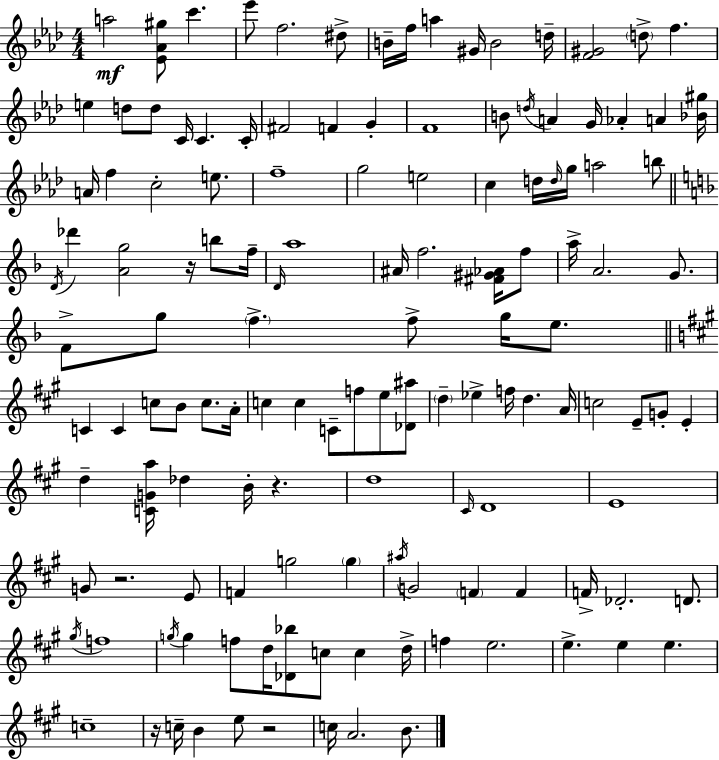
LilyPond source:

{
  \clef treble
  \numericTimeSignature
  \time 4/4
  \key f \minor
  a''2\mf <ees' aes' gis''>8 c'''4. | ees'''8 f''2. dis''8-> | b'16-- f''16 a''4 gis'16 b'2 d''16-- | <f' gis'>2 \parenthesize d''8-> f''4. | \break e''4 d''8 d''8 c'16 c'4. c'16-. | fis'2 f'4 g'4-. | f'1 | b'8 \acciaccatura { d''16 } a'4 g'16 aes'4-. a'4 <bes' gis''>16 | \break a'16 f''4 c''2-. e''8. | f''1-- | g''2 e''2 | c''4 d''16 \grace { d''16 } g''16 a''2 b''8 | \break \bar "||" \break \key f \major \acciaccatura { d'16 } des'''4 <a' g''>2 r16 b''8 f''16-- | \grace { d'16 } a''1 | ais'16 f''2. <fis' gis' aes'>16 f''8 | a''16-> a'2. g'8. | \break f'8-> g''8 \parenthesize f''4.-> f''8-> g''16 e''8. | \bar "||" \break \key a \major c'4 c'4 c''8 b'8 c''8. a'16-. | c''4 c''4 c'8-- f''8 e''8 <des' ais''>8 | \parenthesize d''4-- ees''4-> f''16 d''4. a'16 | c''2 e'8-- g'8-. e'4-. | \break d''4-- <c' g' a''>16 des''4 b'16-. r4. | d''1 | \grace { cis'16 } d'1 | e'1 | \break g'8 r2. e'8 | f'4 g''2 \parenthesize g''4 | \acciaccatura { ais''16 } g'2 \parenthesize f'4 f'4 | f'16-> des'2.-. d'8. | \break \acciaccatura { gis''16 } f''1 | \acciaccatura { g''16 } g''4 f''8 d''16 <des' bes''>8 c''8 c''4 d''16-> | f''4 e''2. | e''4.-> e''4 e''4. | \break c''1-- | r16 c''16-- b'4 e''8 r2 | c''16 a'2. b'8. | \bar "|."
}